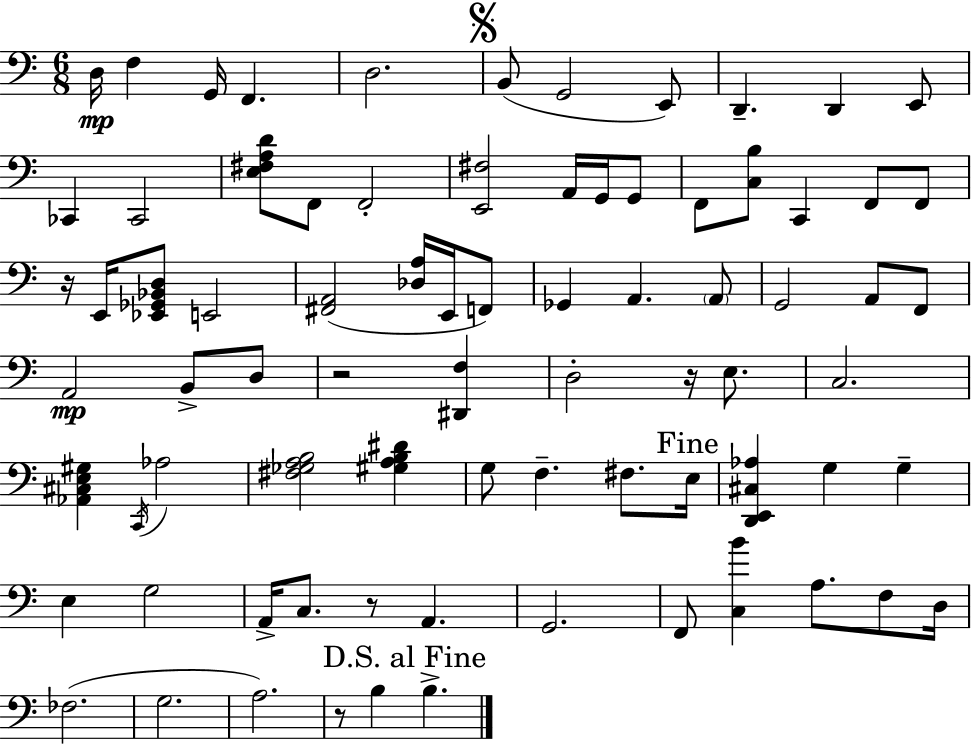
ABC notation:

X:1
T:
M:6/8
L:1/8
K:C clef=bass
!mp!D,/2 F,2 G,,/2 F,,3 | D,6 !segno!| (B,, G,,4 E,,) | !tenuto!D,,3 D,,2 E,, |
_C,,2 _C,,4 | [E,^F,A,D] =F,, .=F,,4 | [E,,^F,]4 A,,/2 G,,/2 G,, | F,, [C,B,] C,,2 F,, F,, |
z/2 E,,/2 [_E,,_G,,_B,,D,] =E,,4 | ([^F,,A,,]4 [_D,A,]/2 E,,/2 =F,,) | _G,,2 A,,3 A,, | G,,4 A,, F,, |
!mp!A,,4 !accent!B,, D, | z4 [^D,,F,]2 | .D,4 z/2 E,3/2 | C,6 |
[_A,,^C,E,^G,]2 {/=C,,/2} _A,4 | [^F,_G,A,B,]4 [^G,A,B,^D]2 | G, !tenuto!F,3 ^F,3/2 E,/2 "^Fine"| [D,,E,,^C,_A,]2 G,2 !tenuto!G,2 |
E,2 G,4 | !accent!A,,/2 C,3/2 z A,,3 | G,,6 | F,, [C,B]2 A,3/2 F, D,/2 |
(_F,6 | G,6 | A,6) | z B,2 !accent!B,3 "^D.S. al Fine"|]